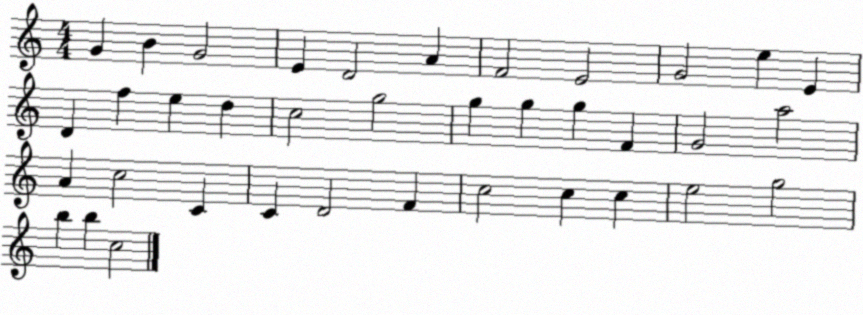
X:1
T:
M:4/4
L:1/8
K:C
G2 B2 G4 | E2 D4 A2 | F4 E4 | G4 e2 E2 |
D2 f2 e2 d2 | c4 g4 | g2 g2 g2 F2 | G4 a4 |
A2 c4 C2 | C2 D4 F2 | c4 c2 c2 | e4 g4 |
b2 b2 c4 |]